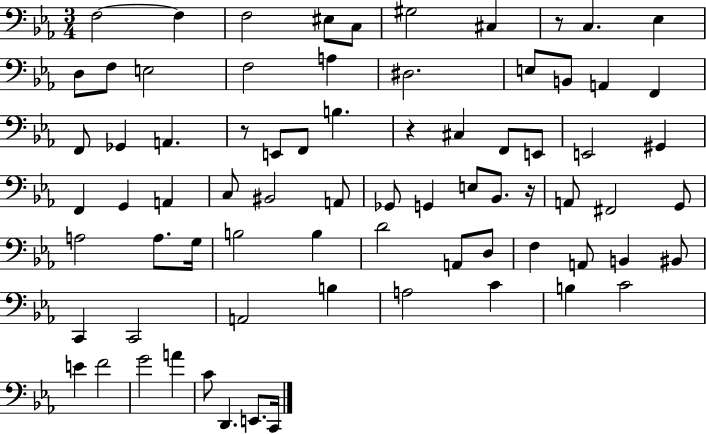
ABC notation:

X:1
T:
M:3/4
L:1/8
K:Eb clef=bass
F,4- F,2 | F,4 ^E, C, | ^G,4 ^C,2 | z C,3 E,2 |
D, F, =E,4 | F,4 =A,2 | ^D,6 | =E, =B,, =A,,2 F,,2 |
F,, _G,,2 =A,,3 | z =E,, F,, =B,3 | z2 ^C,2 F,, =E,, | =E,,4 ^G,,2 |
F,,2 G,,2 =A,,2 | C, ^B,,4 =A,, | _G,, =G,,2 =E, B,,3/2 z/2 | =A,, ^F,,4 G,, |
=A,4 =A,3/2 G,/2 | =B,4 =B,2 | D4 =A,, D, | F,2 =A,, =B,,2 ^B,, |
C,,2 C,,4 | =A,,4 =B,2 | =A,4 C2 | =B,2 C4 |
=E2 F4 | G4 =A2 | C D,,3 =E,,3/2 C,,/2 |]